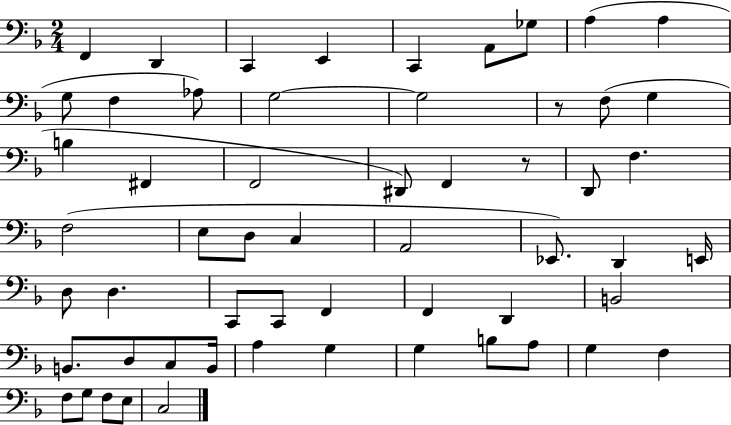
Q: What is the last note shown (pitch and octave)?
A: C3